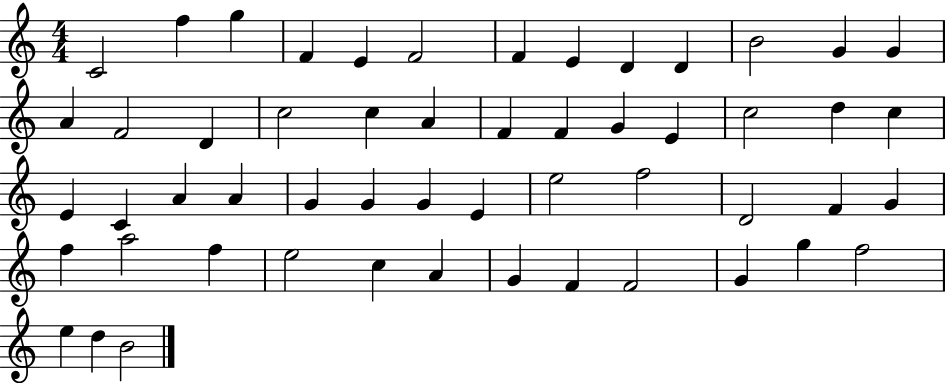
{
  \clef treble
  \numericTimeSignature
  \time 4/4
  \key c \major
  c'2 f''4 g''4 | f'4 e'4 f'2 | f'4 e'4 d'4 d'4 | b'2 g'4 g'4 | \break a'4 f'2 d'4 | c''2 c''4 a'4 | f'4 f'4 g'4 e'4 | c''2 d''4 c''4 | \break e'4 c'4 a'4 a'4 | g'4 g'4 g'4 e'4 | e''2 f''2 | d'2 f'4 g'4 | \break f''4 a''2 f''4 | e''2 c''4 a'4 | g'4 f'4 f'2 | g'4 g''4 f''2 | \break e''4 d''4 b'2 | \bar "|."
}